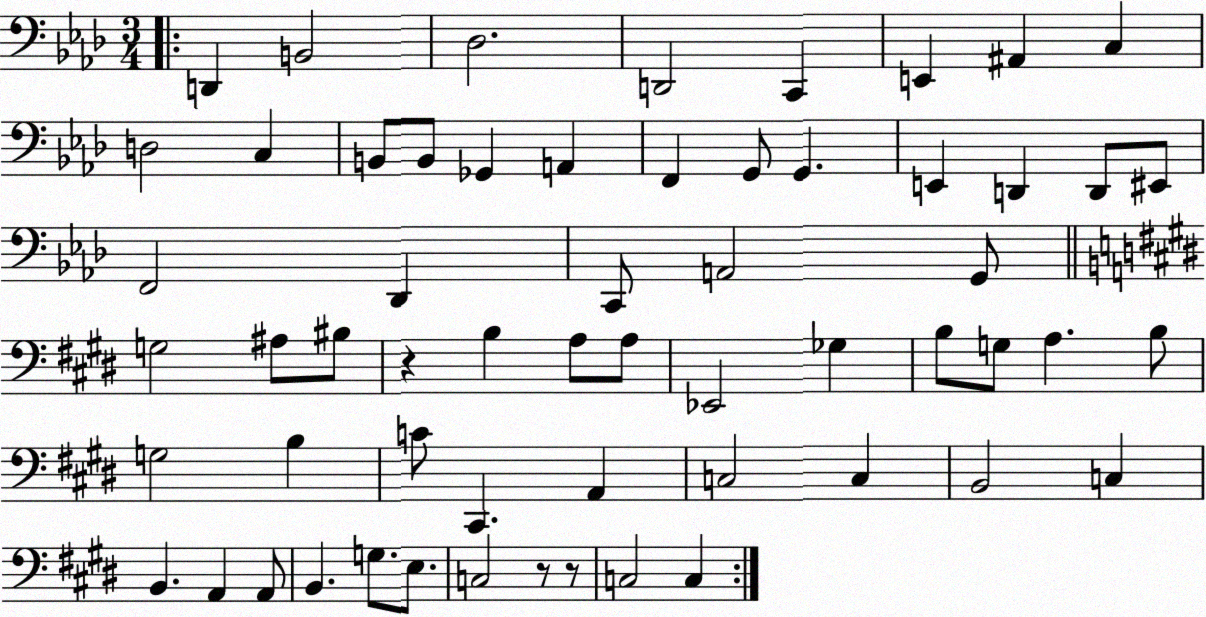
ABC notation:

X:1
T:
M:3/4
L:1/8
K:Ab clef=bass
|: =D,,2 =B,,4 | D,6 | =D,,4 C,,2 | =E,,2 ^A,,2 C,2 |
=D,4 C,2 | =B,, =B,, _G,,2 =A,,2 | F,,2 G,, G,,3 | =E,,2 =D,,2 =D,, ^E,, |
F,,4 D,,2 | C,, =A,,4 G,, ||
K:E clef=bass
=G,4 ^A, ^B, | z2 B,2 A, A, | _E,,4 _G,2 | B, =G, A,3 B, |
=G,4 B,2 | =C ^C,,3 A,,2 | =C,4 =C,2 | B,,4 =C,2 |
B,,3 A,,2 A,, | B,,3 =G,3/2 E,3/2 | =C,4 z z | =C,4 =C,2 :|